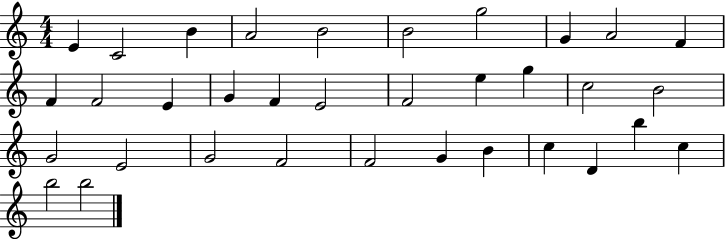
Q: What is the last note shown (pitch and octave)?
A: B5